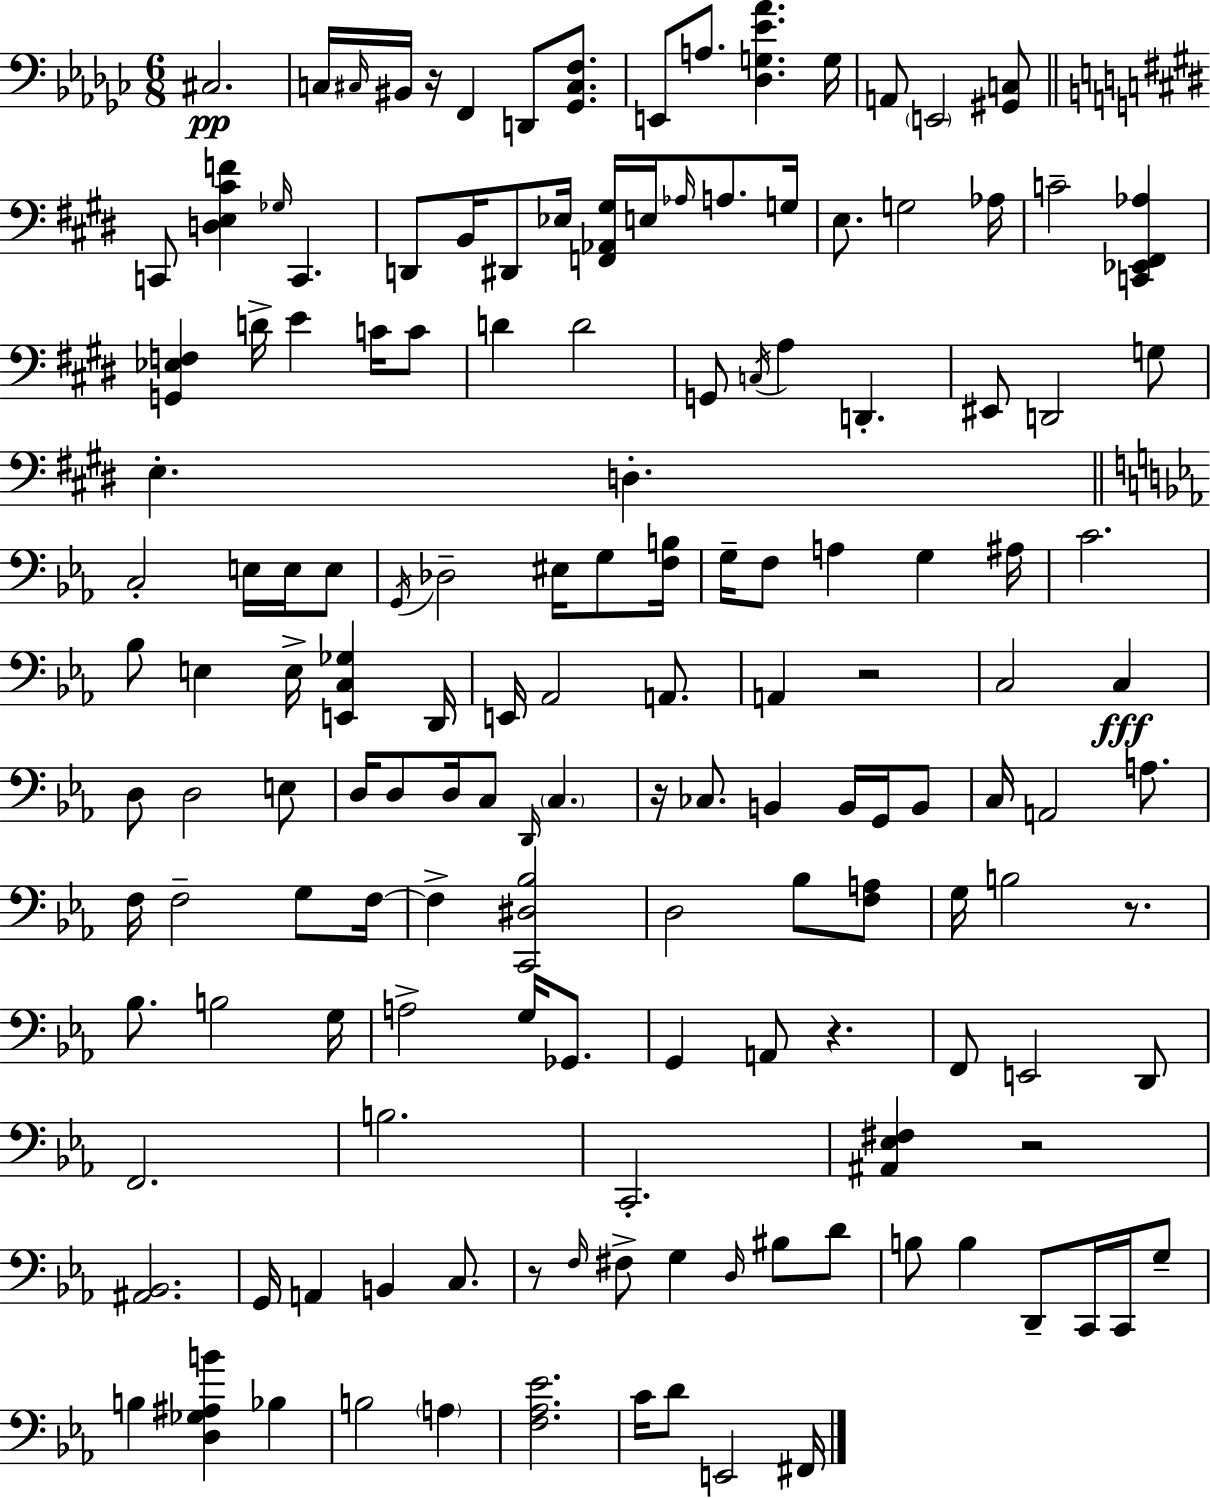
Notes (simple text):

C#3/h. C3/s {C#3/s} B#2/s R/s F2/q D2/e [Gb2,C#3,F3]/e. E2/e A3/e. [Db3,G3,Eb4,Ab4]/q. G3/s A2/e E2/h [G#2,C3]/e C2/e [D3,E3,C#4,F4]/q {Gb3/s} C2/q. D2/e B2/s D#2/e Eb3/s [F2,Ab2,G#3]/s E3/s {Ab3/s} A3/e. G3/s E3/e. G3/h Ab3/s C4/h [C2,Eb2,F#2,Ab3]/q [G2,Eb3,F3]/q D4/s E4/q C4/s C4/e D4/q D4/h G2/e {C3/s} A3/q D2/q. E#2/e D2/h G3/e E3/q. D3/q. C3/h E3/s E3/s E3/e {G2/s} Db3/h E#3/s G3/e [F3,B3]/s G3/s F3/e A3/q G3/q A#3/s C4/h. Bb3/e E3/q E3/s [E2,C3,Gb3]/q D2/s E2/s Ab2/h A2/e. A2/q R/h C3/h C3/q D3/e D3/h E3/e D3/s D3/e D3/s C3/e {D2/s} C3/q. R/s Cb3/e. B2/q B2/s G2/s B2/e C3/s A2/h A3/e. F3/s F3/h G3/e F3/s F3/q [C2,D#3,Bb3]/h D3/h Bb3/e [F3,A3]/e G3/s B3/h R/e. Bb3/e. B3/h G3/s A3/h G3/s Gb2/e. G2/q A2/e R/q. F2/e E2/h D2/e F2/h. B3/h. C2/h. [A#2,Eb3,F#3]/q R/h [A#2,Bb2]/h. G2/s A2/q B2/q C3/e. R/e {F3/s} F#3/e G3/q {D3/s} B#3/e D4/e B3/e B3/q D2/e C2/s C2/s G3/e B3/q [D3,Gb3,A#3,B4]/q Bb3/q B3/h A3/q [F3,Ab3,Eb4]/h. C4/s D4/e E2/h F#2/s